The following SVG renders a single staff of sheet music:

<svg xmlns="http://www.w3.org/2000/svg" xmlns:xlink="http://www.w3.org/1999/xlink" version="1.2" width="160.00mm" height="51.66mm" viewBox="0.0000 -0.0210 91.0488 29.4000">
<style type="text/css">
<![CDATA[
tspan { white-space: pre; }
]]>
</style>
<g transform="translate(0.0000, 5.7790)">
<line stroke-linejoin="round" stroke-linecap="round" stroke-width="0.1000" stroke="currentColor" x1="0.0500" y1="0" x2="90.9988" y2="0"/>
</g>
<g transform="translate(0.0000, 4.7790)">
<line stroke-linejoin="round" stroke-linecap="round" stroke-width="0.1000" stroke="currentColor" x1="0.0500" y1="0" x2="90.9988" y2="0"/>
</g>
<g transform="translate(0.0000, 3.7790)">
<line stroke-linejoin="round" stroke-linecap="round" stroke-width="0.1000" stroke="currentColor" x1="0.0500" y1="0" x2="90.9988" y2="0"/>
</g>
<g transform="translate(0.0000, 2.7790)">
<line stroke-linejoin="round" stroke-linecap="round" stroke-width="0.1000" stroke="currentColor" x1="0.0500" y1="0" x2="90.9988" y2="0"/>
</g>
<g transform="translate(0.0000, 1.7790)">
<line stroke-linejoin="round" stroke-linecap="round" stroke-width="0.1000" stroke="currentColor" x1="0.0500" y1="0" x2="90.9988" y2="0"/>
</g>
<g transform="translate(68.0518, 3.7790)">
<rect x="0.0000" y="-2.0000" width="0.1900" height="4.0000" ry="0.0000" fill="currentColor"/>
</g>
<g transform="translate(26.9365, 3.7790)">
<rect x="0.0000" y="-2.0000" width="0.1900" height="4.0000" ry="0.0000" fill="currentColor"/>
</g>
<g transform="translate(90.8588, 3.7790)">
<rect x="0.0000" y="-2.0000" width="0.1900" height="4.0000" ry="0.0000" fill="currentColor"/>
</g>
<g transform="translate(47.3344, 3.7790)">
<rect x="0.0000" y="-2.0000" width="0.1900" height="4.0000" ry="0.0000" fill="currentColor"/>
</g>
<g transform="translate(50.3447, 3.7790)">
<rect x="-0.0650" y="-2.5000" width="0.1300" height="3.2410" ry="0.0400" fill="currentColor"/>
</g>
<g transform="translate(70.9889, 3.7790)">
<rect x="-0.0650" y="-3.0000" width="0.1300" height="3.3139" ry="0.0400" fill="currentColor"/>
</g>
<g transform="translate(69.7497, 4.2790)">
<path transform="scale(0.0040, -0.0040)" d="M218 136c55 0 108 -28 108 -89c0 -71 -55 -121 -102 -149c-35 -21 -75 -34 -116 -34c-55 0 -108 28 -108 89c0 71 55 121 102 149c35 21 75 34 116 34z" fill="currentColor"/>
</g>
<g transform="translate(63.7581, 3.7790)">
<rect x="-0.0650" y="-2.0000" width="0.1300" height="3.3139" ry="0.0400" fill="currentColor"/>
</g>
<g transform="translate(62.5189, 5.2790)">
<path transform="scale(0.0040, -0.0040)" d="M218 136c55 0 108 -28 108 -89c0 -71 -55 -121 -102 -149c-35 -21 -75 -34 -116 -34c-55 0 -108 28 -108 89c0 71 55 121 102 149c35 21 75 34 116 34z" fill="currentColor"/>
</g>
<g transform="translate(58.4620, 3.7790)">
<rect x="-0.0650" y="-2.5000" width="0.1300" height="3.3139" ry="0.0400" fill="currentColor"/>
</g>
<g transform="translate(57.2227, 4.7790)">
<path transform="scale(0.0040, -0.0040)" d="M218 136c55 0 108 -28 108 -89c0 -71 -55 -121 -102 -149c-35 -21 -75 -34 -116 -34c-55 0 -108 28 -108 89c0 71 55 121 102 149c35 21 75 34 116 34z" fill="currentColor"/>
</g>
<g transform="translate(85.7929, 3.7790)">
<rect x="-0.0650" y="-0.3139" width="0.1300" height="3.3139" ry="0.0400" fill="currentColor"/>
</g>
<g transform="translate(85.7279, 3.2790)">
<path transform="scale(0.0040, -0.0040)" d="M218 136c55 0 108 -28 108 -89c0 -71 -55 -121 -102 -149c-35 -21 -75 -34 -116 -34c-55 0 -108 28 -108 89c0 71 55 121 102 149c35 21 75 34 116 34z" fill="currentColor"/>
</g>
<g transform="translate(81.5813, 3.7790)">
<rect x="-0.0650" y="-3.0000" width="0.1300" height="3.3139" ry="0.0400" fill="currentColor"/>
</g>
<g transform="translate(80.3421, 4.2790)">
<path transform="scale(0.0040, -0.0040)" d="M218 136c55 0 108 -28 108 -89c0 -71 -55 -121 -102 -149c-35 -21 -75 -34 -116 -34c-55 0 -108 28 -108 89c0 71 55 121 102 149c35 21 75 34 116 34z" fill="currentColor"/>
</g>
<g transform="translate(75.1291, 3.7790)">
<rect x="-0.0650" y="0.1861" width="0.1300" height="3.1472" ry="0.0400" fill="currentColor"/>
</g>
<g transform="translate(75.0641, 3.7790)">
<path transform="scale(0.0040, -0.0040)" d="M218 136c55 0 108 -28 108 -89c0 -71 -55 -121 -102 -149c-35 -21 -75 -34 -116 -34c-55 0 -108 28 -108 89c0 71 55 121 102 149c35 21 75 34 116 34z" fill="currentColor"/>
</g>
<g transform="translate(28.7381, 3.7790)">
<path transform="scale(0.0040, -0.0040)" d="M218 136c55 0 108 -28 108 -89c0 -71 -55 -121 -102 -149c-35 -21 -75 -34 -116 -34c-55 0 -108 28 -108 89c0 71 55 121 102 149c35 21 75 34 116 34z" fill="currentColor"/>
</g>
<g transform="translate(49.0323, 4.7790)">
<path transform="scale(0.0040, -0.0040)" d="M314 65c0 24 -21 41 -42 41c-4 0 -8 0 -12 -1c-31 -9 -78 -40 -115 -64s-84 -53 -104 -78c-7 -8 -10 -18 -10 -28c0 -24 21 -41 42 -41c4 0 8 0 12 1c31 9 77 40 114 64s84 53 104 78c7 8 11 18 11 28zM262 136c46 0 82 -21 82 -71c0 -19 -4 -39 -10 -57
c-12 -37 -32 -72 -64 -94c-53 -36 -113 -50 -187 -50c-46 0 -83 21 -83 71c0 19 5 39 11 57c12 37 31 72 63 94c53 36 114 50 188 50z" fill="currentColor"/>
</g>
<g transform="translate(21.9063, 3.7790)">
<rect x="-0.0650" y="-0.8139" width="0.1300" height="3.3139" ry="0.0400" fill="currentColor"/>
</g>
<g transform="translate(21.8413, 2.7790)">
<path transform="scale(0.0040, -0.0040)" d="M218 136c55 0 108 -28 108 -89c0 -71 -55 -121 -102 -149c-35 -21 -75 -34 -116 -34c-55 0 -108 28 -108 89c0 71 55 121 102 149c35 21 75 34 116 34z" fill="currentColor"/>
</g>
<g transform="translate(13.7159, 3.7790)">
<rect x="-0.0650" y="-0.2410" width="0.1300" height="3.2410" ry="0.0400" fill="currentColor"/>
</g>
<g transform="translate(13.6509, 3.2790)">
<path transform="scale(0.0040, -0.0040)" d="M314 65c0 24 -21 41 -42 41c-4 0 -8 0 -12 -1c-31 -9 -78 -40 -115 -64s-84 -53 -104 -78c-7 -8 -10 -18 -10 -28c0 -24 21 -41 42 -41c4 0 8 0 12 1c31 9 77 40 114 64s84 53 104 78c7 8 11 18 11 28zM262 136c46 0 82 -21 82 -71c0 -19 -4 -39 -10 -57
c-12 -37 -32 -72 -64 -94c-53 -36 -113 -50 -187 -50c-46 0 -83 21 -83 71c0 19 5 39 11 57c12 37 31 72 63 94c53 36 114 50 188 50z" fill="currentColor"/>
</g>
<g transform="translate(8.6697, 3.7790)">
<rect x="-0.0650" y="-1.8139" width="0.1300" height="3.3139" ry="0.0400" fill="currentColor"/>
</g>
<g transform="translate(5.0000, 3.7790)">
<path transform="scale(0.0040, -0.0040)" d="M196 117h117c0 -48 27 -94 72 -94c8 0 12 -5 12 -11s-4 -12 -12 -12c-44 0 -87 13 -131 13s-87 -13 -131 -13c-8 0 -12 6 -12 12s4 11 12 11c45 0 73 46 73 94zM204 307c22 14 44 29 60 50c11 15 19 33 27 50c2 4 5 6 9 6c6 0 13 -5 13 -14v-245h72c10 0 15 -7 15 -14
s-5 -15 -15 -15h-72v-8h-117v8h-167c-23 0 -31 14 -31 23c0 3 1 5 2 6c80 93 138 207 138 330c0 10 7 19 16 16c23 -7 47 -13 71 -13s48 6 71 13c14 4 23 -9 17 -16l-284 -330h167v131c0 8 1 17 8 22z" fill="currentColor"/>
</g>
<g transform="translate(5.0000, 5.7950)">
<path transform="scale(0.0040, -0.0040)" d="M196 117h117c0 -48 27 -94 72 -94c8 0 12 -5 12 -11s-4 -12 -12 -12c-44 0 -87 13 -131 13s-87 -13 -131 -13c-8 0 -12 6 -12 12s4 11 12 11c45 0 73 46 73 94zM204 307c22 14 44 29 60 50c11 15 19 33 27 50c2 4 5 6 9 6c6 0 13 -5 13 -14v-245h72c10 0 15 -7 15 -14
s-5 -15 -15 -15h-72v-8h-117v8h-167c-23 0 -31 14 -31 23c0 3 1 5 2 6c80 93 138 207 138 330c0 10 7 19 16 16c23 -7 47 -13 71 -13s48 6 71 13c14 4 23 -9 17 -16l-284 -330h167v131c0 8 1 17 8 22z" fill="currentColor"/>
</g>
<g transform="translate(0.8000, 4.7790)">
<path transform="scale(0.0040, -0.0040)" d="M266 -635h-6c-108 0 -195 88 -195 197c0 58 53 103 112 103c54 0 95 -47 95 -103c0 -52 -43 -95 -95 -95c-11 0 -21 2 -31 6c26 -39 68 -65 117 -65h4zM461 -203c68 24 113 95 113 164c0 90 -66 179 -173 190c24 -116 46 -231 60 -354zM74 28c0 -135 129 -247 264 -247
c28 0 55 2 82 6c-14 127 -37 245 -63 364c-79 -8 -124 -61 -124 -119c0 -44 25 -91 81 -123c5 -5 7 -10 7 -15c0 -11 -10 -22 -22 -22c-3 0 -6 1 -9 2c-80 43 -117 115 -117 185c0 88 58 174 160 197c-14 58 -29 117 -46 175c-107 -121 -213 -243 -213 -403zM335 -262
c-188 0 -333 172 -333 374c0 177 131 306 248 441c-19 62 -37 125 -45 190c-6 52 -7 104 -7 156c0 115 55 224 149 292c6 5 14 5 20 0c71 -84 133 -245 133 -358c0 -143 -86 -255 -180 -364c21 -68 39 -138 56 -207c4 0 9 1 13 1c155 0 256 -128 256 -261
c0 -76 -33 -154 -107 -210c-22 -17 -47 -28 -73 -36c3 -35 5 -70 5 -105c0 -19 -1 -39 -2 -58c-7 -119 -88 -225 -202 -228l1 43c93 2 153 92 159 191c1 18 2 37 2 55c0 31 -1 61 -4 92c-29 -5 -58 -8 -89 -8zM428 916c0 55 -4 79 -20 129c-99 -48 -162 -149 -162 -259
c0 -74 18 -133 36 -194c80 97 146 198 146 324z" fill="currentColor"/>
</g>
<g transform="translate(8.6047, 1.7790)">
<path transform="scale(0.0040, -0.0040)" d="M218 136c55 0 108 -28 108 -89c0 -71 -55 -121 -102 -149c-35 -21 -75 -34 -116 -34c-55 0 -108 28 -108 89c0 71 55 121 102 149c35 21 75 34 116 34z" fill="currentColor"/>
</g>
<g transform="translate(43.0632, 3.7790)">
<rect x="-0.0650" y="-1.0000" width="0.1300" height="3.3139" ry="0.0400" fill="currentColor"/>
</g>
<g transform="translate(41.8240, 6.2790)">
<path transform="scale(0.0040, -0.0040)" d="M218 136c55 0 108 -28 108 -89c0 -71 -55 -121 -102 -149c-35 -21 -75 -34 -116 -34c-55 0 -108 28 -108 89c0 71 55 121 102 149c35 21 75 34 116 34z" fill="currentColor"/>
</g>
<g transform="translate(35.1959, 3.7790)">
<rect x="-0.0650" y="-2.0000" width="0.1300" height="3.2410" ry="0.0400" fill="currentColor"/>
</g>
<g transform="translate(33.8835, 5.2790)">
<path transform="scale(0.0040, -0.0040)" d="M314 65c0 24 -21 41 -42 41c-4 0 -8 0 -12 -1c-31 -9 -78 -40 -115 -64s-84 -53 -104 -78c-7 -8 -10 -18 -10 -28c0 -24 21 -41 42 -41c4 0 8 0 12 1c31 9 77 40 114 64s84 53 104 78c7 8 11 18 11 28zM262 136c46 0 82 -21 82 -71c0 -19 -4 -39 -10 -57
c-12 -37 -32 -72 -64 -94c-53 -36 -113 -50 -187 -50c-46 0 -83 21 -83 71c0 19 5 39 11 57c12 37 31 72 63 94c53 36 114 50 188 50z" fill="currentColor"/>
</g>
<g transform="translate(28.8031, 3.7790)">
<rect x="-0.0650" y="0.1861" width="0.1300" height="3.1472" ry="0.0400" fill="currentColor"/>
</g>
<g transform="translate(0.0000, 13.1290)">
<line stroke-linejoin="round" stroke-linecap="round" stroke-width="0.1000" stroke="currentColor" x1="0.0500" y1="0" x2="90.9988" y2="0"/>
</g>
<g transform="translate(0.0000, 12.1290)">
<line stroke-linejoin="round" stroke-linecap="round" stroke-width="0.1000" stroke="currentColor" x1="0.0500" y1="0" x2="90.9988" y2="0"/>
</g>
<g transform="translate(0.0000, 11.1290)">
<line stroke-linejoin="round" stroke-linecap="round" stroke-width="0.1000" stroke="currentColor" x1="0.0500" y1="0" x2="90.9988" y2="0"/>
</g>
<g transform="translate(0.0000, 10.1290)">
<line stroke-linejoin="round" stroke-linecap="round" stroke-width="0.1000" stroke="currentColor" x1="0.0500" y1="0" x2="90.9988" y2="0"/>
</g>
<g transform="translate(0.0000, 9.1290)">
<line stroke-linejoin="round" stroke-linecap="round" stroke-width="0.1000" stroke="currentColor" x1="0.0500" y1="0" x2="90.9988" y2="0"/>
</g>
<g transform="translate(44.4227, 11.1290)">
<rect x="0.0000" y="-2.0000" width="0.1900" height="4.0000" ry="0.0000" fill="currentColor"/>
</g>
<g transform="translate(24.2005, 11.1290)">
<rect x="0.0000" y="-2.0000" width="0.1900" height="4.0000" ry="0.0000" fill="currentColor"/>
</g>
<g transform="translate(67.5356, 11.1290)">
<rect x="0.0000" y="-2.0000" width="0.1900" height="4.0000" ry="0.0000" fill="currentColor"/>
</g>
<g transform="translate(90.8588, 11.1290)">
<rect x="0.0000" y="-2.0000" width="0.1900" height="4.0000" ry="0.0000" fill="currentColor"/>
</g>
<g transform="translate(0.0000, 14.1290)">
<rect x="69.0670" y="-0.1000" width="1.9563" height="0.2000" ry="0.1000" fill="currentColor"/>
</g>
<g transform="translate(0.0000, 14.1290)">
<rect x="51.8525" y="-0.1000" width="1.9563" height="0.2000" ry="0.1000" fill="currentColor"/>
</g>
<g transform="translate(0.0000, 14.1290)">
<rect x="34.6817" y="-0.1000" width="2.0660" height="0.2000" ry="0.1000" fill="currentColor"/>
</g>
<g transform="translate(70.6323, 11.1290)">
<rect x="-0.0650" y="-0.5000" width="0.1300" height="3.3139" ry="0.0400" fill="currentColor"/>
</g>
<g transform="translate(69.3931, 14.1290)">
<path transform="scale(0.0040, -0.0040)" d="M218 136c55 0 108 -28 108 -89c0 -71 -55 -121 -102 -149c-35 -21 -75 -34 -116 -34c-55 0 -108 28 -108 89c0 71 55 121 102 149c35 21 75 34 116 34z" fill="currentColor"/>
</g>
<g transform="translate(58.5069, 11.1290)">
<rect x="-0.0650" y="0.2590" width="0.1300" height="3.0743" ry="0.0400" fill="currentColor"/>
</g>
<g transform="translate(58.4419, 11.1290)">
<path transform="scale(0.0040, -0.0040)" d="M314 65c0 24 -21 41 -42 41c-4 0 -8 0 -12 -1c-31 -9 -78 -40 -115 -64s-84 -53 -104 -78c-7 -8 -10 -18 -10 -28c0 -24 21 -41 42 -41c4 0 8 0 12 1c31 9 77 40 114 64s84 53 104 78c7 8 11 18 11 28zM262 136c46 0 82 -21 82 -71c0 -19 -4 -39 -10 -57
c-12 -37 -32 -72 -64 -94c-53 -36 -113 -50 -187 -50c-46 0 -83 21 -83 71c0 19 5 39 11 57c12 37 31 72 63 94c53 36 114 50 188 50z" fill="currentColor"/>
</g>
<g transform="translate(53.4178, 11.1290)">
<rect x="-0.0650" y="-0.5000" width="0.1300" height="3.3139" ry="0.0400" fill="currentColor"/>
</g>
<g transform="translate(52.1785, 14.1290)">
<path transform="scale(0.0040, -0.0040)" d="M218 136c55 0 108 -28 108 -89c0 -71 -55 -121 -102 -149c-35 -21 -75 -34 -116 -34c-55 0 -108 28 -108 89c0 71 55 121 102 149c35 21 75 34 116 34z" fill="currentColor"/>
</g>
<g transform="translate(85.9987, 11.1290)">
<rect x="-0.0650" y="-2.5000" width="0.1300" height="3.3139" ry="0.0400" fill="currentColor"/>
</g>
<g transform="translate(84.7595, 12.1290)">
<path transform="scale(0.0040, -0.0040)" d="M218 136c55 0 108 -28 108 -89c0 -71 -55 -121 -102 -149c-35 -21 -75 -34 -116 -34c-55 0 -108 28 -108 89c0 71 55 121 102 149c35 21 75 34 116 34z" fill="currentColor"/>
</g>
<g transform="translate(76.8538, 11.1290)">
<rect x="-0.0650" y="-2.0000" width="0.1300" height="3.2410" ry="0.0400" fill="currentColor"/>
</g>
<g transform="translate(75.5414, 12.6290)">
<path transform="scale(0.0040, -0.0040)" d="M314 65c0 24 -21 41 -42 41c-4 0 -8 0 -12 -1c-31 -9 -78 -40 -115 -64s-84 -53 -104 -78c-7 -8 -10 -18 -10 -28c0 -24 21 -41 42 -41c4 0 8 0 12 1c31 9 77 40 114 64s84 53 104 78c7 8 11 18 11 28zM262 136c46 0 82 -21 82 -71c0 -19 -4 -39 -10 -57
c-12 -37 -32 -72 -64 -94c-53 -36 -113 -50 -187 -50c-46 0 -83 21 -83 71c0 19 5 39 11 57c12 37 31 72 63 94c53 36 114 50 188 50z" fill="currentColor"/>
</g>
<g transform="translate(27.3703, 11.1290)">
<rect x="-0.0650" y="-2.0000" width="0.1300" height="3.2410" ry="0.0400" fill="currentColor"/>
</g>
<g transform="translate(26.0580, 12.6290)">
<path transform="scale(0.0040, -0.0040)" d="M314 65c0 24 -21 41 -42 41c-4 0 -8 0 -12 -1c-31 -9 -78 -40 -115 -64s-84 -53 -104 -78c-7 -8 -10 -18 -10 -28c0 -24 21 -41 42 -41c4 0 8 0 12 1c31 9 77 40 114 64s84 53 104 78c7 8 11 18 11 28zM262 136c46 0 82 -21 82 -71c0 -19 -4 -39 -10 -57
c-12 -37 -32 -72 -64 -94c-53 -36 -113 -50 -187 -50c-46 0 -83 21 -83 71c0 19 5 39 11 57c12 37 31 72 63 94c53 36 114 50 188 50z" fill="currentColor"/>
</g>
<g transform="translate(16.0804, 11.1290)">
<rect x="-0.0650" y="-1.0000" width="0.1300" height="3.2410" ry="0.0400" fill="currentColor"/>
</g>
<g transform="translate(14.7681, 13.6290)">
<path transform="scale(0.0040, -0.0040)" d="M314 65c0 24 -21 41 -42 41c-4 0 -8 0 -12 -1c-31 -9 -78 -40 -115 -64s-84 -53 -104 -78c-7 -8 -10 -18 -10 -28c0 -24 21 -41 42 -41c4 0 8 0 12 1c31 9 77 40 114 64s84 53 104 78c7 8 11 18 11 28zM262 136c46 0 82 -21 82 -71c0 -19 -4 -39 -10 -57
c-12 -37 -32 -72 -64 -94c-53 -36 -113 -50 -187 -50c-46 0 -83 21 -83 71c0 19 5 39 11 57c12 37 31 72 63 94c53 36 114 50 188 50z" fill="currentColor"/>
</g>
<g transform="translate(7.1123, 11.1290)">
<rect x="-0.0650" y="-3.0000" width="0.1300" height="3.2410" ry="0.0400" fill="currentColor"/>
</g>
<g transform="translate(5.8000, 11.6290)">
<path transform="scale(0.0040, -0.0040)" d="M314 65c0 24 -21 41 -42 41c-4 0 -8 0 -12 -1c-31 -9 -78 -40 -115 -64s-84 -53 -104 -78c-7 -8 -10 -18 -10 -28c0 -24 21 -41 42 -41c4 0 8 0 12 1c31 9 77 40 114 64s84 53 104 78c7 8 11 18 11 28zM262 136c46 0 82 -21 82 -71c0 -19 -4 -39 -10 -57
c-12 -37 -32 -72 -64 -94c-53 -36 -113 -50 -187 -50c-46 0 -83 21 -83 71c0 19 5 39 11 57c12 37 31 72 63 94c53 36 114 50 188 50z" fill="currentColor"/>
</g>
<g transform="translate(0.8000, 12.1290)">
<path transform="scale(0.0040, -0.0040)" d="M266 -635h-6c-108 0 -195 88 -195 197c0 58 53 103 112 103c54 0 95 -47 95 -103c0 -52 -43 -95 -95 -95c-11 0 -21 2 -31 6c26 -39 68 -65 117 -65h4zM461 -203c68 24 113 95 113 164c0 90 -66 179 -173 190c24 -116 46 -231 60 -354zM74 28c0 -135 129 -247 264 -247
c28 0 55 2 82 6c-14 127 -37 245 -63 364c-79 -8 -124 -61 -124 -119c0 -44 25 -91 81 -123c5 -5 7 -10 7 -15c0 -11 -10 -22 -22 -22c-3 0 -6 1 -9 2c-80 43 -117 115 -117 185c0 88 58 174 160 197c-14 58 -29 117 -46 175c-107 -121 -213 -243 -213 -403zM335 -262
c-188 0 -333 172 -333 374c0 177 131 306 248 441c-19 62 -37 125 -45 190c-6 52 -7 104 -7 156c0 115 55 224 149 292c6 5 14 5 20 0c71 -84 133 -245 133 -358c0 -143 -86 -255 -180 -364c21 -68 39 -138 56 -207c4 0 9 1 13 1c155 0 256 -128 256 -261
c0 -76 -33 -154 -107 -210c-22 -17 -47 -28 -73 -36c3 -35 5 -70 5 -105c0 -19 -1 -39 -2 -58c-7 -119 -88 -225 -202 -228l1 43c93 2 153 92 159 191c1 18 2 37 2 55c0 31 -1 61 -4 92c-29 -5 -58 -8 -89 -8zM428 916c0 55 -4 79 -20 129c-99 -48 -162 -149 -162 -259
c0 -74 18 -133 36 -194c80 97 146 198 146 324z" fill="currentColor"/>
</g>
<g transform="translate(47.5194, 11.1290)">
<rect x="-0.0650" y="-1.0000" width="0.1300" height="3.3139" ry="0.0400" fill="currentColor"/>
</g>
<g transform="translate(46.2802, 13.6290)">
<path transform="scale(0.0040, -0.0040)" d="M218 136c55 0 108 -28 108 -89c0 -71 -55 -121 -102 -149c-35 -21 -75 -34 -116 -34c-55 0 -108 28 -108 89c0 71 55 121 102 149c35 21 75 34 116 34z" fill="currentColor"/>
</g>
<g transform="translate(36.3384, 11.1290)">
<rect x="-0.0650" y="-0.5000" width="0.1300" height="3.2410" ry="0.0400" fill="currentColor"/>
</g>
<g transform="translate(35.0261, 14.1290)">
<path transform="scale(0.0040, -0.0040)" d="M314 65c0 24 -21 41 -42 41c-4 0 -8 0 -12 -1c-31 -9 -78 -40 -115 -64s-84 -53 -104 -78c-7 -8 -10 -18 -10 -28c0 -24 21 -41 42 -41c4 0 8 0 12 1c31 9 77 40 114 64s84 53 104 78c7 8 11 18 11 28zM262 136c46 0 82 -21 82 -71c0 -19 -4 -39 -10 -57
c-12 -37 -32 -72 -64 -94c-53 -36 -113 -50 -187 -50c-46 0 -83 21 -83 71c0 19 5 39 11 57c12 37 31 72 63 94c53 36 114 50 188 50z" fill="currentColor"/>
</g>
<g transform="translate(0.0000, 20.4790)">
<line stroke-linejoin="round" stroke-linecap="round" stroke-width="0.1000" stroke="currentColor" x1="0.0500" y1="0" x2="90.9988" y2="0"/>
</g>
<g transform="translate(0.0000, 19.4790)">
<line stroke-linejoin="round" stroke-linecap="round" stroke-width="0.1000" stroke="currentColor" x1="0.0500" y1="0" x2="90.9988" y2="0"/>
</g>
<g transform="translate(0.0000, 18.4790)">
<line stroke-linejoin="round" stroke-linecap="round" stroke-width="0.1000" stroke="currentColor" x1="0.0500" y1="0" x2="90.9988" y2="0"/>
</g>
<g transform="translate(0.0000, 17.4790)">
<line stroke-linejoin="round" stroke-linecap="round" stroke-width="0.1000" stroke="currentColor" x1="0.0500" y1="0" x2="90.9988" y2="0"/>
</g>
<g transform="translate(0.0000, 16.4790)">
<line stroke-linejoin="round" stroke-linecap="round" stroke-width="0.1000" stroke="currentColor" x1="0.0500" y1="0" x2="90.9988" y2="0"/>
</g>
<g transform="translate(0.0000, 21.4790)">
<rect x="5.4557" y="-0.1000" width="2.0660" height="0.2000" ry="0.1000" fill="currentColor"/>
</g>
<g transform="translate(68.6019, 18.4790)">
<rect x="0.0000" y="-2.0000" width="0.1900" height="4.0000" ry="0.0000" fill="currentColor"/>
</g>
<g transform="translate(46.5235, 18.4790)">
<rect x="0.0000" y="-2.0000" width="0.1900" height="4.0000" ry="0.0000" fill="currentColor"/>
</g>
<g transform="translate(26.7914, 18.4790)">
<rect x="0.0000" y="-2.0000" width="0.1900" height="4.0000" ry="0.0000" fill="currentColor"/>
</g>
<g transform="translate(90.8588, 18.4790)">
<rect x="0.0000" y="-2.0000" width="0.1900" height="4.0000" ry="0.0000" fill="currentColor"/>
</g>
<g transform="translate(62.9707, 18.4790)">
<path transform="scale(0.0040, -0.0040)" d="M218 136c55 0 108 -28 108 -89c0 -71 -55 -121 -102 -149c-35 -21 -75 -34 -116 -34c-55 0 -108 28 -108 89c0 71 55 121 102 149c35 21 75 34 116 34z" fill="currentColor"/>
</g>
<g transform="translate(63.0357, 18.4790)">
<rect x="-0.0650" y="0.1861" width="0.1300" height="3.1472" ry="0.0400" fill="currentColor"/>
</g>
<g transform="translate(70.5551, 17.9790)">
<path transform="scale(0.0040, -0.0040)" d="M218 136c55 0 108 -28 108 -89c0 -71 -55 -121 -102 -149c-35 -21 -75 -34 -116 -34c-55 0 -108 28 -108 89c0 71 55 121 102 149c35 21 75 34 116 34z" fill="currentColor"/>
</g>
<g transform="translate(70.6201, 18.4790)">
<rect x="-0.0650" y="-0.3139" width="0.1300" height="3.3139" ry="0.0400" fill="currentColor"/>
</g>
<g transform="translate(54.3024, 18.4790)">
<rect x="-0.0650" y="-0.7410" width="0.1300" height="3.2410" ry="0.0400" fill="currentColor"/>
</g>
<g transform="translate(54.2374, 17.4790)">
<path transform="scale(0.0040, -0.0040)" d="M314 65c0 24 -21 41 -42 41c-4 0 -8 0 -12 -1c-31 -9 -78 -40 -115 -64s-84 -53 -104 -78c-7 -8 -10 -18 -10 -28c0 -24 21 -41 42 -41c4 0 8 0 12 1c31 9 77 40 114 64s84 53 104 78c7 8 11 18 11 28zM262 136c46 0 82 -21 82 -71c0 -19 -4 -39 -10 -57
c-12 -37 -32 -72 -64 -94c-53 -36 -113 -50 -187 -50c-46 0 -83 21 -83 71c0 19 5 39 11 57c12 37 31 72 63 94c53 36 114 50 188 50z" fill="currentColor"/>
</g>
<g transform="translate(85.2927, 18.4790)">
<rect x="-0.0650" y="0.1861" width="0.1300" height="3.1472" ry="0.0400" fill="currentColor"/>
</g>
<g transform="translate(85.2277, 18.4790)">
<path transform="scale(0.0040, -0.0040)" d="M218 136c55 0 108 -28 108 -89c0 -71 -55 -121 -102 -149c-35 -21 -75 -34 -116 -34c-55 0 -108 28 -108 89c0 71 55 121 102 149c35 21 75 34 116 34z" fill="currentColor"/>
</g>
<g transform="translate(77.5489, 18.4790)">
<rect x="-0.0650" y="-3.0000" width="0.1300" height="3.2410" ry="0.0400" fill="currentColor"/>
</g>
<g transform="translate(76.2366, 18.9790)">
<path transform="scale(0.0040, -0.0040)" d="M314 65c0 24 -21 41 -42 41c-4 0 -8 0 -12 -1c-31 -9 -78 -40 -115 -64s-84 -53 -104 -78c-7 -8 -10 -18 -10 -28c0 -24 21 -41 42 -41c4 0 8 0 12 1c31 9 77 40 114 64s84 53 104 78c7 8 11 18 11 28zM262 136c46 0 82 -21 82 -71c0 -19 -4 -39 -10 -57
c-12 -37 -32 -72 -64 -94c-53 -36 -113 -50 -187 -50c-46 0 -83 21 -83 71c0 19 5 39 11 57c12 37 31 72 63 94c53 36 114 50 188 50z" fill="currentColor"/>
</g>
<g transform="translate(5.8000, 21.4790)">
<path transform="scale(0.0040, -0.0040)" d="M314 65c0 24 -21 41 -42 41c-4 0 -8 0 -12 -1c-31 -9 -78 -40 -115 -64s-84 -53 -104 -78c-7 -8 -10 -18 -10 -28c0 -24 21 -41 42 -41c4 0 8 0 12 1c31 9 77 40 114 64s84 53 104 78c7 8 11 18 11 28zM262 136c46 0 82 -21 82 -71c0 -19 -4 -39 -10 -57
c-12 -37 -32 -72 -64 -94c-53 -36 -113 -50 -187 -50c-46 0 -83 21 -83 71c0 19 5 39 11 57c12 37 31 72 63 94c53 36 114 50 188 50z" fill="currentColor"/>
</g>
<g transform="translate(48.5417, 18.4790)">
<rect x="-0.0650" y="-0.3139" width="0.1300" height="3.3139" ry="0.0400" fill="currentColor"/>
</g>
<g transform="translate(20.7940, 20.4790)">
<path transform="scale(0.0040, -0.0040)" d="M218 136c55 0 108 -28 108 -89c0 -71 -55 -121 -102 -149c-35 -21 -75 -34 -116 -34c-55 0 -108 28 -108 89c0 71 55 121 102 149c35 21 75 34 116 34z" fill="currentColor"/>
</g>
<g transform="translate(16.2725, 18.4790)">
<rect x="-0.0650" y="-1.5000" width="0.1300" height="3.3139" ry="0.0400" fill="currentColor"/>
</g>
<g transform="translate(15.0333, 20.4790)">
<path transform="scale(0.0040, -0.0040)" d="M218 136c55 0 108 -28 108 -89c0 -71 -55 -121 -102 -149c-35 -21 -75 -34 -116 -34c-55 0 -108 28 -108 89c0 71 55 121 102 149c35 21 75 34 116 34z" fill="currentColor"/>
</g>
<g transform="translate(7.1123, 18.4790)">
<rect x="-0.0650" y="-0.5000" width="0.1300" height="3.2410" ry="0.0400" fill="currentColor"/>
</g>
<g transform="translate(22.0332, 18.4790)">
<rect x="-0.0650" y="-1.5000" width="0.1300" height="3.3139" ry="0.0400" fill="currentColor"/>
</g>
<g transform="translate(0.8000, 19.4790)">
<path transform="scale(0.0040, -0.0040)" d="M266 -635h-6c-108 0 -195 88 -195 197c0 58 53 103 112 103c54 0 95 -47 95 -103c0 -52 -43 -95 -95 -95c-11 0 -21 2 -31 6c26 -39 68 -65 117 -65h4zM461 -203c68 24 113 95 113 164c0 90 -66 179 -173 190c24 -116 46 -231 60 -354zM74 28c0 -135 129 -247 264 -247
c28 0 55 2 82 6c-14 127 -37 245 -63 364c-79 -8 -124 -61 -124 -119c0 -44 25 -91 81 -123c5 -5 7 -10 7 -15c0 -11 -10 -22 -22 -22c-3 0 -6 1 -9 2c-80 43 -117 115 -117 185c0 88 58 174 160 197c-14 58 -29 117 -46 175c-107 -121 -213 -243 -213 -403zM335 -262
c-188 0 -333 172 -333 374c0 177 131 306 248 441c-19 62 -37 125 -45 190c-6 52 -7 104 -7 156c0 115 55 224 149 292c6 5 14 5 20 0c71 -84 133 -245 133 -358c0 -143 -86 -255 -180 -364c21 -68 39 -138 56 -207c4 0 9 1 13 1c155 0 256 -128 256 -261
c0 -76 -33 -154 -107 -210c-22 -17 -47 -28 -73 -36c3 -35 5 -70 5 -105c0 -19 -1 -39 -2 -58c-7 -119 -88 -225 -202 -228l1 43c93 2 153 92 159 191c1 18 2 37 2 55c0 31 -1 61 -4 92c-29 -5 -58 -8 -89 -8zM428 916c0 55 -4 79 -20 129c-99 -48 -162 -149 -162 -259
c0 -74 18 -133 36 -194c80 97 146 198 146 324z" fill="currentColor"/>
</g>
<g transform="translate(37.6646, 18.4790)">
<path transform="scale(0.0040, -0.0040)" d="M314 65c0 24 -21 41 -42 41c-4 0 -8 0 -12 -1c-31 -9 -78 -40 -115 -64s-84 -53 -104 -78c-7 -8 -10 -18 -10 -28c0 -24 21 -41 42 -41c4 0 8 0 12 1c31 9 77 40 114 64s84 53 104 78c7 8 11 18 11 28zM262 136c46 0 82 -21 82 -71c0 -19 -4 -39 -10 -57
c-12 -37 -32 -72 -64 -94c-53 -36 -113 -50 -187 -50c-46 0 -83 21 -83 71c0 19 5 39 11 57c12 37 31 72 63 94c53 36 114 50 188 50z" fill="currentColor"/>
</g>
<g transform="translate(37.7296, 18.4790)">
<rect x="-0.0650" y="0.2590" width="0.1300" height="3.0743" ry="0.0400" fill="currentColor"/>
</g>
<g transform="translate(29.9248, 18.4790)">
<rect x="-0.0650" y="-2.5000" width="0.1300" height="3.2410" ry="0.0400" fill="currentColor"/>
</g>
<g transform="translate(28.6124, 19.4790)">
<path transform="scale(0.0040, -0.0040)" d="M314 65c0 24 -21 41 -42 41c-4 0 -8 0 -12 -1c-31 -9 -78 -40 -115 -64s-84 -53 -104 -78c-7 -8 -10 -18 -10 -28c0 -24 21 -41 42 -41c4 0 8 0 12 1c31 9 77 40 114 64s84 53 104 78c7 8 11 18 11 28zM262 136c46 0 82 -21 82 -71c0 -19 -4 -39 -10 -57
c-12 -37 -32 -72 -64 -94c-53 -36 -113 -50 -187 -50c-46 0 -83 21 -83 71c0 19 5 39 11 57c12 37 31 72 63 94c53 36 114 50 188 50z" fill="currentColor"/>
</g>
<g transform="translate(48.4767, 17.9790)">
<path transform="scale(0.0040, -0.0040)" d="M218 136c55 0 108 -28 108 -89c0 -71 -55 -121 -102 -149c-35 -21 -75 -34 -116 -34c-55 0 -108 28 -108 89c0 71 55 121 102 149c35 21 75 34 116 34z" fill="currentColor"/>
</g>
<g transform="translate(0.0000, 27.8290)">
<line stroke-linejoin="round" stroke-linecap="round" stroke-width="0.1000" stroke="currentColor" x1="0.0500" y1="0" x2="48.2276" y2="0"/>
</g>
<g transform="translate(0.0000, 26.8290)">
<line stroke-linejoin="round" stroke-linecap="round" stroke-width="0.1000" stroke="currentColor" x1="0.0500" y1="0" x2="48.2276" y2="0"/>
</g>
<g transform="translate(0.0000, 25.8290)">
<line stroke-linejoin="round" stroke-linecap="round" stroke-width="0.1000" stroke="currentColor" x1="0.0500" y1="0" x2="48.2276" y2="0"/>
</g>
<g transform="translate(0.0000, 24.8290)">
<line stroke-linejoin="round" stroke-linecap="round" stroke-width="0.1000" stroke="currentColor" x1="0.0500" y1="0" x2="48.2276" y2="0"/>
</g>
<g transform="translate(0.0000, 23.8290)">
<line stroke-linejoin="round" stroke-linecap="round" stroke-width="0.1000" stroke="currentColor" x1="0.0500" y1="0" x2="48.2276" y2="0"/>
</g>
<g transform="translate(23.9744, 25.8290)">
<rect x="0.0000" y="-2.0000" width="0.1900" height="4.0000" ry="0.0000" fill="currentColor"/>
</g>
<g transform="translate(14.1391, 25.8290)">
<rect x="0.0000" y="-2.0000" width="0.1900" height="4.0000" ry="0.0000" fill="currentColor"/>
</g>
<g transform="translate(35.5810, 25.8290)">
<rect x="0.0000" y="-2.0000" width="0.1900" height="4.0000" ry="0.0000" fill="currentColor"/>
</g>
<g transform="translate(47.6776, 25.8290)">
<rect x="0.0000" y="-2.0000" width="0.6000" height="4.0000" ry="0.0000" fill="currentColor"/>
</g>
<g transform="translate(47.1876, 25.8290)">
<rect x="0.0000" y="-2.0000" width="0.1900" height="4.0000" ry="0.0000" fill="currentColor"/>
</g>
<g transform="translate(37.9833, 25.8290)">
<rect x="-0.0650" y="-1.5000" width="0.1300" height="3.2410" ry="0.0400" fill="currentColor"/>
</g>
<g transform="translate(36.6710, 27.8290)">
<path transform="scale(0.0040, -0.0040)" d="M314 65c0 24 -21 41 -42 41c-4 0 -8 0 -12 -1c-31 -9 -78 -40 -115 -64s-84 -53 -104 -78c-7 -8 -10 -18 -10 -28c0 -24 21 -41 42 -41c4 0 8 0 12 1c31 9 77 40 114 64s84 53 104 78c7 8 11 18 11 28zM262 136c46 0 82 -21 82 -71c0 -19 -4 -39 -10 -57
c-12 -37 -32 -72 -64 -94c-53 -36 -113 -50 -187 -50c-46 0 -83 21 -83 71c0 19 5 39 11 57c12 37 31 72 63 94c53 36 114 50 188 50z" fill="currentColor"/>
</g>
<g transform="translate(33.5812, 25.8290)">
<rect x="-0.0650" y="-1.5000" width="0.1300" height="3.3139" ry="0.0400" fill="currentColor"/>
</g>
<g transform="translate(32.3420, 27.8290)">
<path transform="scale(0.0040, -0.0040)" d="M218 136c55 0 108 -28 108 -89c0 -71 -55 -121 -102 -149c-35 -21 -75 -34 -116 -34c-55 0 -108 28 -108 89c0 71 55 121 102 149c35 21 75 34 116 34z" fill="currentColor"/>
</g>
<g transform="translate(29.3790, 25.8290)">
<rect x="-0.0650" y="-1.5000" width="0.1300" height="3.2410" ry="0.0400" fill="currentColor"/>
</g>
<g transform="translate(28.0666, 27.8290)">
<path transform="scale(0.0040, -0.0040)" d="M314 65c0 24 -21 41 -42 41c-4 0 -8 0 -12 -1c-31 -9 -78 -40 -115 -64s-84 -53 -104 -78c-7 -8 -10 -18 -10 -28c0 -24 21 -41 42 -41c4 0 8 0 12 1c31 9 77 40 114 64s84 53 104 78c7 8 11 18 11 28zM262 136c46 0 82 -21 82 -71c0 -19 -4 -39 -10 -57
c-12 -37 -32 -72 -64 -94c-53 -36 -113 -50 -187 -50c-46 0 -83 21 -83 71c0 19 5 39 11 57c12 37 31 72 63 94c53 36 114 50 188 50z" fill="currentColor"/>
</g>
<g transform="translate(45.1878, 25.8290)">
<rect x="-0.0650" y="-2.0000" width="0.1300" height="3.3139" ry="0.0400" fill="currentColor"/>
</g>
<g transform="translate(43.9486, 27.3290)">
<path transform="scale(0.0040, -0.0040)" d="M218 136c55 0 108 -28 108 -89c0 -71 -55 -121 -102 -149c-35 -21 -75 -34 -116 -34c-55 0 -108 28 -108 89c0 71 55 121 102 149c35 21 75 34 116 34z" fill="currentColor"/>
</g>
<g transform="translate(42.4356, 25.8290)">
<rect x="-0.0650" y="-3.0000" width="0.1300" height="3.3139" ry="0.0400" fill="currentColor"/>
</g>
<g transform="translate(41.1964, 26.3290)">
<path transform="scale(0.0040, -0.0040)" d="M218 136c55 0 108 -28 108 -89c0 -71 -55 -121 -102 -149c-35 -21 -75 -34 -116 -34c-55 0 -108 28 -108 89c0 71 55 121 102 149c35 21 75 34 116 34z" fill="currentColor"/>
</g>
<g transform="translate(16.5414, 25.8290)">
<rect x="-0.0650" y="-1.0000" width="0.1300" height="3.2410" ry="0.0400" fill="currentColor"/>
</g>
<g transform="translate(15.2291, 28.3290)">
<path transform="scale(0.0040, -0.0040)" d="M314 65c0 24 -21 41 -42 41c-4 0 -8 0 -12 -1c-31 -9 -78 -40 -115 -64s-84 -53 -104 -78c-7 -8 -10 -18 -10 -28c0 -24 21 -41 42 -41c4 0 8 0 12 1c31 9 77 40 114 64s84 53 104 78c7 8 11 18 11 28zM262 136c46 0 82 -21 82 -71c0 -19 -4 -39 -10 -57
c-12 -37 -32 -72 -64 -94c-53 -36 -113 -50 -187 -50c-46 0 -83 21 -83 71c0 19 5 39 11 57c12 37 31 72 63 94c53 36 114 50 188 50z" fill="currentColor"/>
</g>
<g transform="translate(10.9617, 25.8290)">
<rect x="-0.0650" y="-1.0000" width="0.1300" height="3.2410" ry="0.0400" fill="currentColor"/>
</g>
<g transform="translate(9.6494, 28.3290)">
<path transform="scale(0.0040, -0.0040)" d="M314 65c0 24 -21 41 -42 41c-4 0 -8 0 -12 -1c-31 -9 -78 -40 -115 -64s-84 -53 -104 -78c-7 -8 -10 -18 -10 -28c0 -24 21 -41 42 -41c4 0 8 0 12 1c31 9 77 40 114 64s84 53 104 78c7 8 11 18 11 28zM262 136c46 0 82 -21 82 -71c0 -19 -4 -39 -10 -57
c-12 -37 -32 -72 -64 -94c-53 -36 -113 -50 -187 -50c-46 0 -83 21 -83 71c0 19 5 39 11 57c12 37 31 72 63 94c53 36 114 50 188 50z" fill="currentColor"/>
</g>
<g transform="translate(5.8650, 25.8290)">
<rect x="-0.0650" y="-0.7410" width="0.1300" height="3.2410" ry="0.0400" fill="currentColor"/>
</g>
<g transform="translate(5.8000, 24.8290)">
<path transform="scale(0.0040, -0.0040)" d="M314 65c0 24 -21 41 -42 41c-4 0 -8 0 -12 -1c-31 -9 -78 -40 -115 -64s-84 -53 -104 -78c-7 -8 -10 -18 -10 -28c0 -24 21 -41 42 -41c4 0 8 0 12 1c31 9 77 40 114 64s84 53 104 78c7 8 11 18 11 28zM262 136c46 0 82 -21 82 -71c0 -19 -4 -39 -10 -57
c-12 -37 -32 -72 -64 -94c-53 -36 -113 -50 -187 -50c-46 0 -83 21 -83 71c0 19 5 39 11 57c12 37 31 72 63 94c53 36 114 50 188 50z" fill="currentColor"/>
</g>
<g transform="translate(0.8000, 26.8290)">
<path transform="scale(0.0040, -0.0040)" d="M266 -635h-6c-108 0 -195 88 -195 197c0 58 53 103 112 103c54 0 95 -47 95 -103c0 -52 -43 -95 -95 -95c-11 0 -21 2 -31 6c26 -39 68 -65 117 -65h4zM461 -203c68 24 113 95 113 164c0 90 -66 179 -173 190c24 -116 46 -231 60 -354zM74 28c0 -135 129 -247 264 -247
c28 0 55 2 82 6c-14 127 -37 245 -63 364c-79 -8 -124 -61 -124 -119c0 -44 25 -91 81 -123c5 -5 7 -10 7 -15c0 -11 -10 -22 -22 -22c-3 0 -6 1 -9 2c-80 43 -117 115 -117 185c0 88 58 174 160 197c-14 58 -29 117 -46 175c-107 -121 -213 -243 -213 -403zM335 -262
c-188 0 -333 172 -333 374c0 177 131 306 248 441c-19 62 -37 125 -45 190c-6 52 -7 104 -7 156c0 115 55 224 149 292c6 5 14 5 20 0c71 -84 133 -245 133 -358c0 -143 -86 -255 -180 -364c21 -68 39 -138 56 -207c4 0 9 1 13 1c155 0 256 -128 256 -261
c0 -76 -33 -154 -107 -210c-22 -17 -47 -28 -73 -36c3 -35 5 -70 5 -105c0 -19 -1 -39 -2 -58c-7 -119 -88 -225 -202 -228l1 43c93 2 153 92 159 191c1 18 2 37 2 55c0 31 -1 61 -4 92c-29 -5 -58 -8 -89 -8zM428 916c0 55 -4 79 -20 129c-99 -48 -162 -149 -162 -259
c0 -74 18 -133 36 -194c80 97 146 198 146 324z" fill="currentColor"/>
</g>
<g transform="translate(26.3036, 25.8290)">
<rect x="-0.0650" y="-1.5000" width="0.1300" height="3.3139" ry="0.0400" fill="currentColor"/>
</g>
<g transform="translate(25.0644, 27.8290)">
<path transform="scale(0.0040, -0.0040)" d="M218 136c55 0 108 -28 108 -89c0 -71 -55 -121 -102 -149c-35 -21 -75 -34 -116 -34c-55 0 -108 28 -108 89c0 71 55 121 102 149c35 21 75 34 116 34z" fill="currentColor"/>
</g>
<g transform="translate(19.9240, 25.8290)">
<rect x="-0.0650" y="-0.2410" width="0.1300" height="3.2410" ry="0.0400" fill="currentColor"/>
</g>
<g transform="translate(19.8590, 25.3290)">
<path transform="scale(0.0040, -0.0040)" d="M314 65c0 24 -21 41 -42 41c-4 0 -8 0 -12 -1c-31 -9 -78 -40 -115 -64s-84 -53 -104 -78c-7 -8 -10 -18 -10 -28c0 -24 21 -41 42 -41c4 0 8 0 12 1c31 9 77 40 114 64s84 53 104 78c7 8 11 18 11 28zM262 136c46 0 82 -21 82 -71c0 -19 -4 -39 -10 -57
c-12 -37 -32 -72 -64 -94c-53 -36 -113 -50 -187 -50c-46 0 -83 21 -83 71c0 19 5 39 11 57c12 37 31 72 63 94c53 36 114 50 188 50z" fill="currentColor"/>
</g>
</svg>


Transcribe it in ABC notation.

X:1
T:
M:4/4
L:1/8
K:C
f2 c4 d2 | B2 F4 D2 | G4 G2 F2 | A2 B2 A2 c2 |
A4 D4 | F4 C4 | D2 C2 B4 | C2 F4 G2 |
C4 E2 E2 | G4 B4 | c2 d4 B2 | c2 A4 B2 |
d4 D4 | D4 c4 | E2 E4 E2 | E4 A2 F2 |]